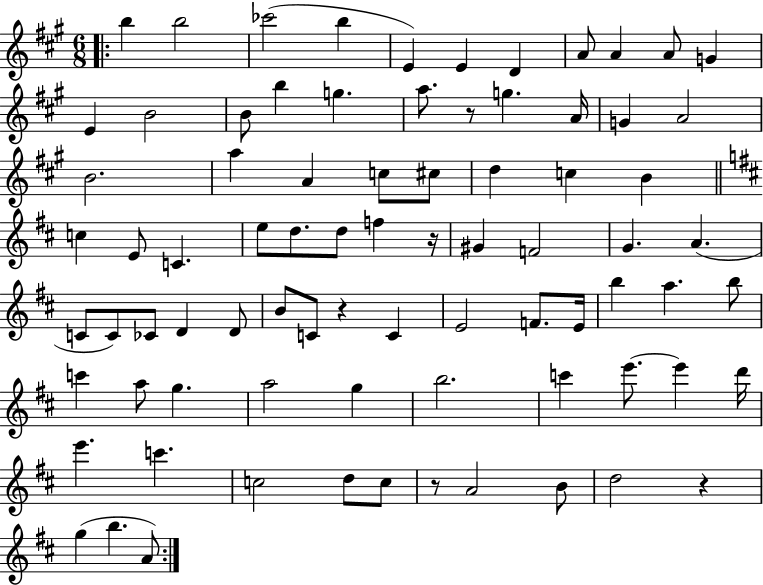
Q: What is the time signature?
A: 6/8